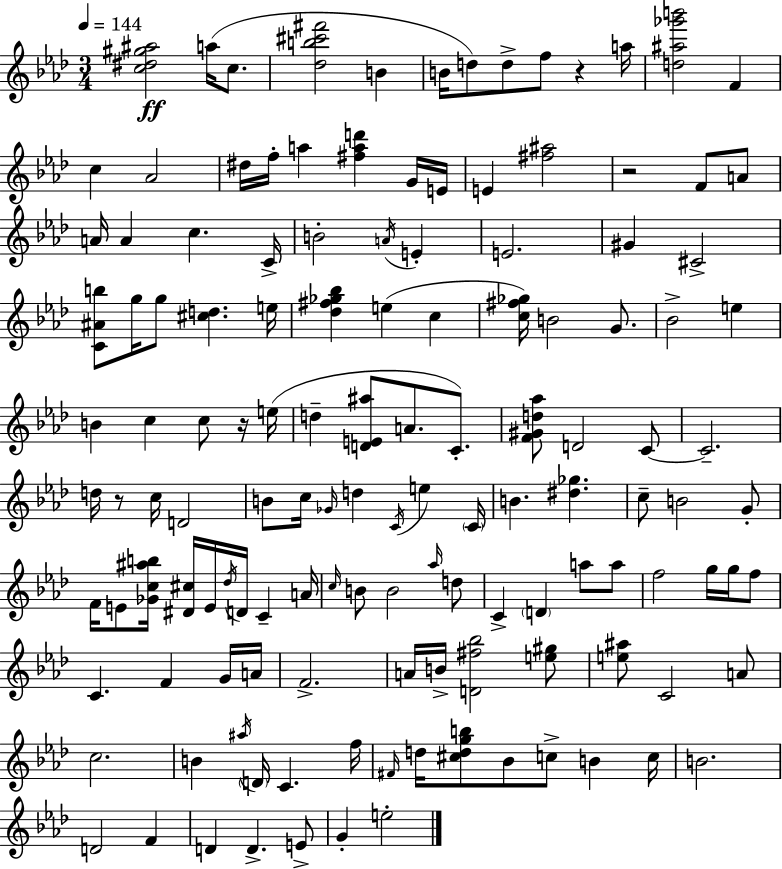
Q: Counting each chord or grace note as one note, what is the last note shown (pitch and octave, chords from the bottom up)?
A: E5